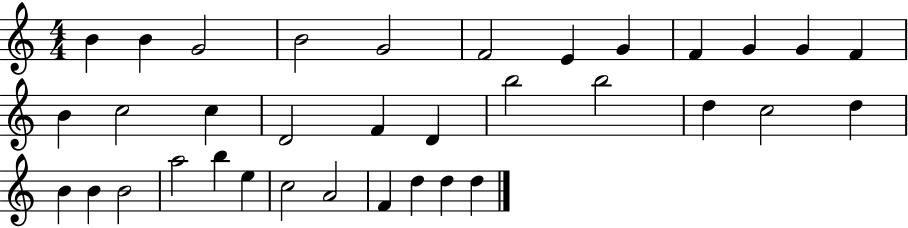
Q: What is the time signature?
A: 4/4